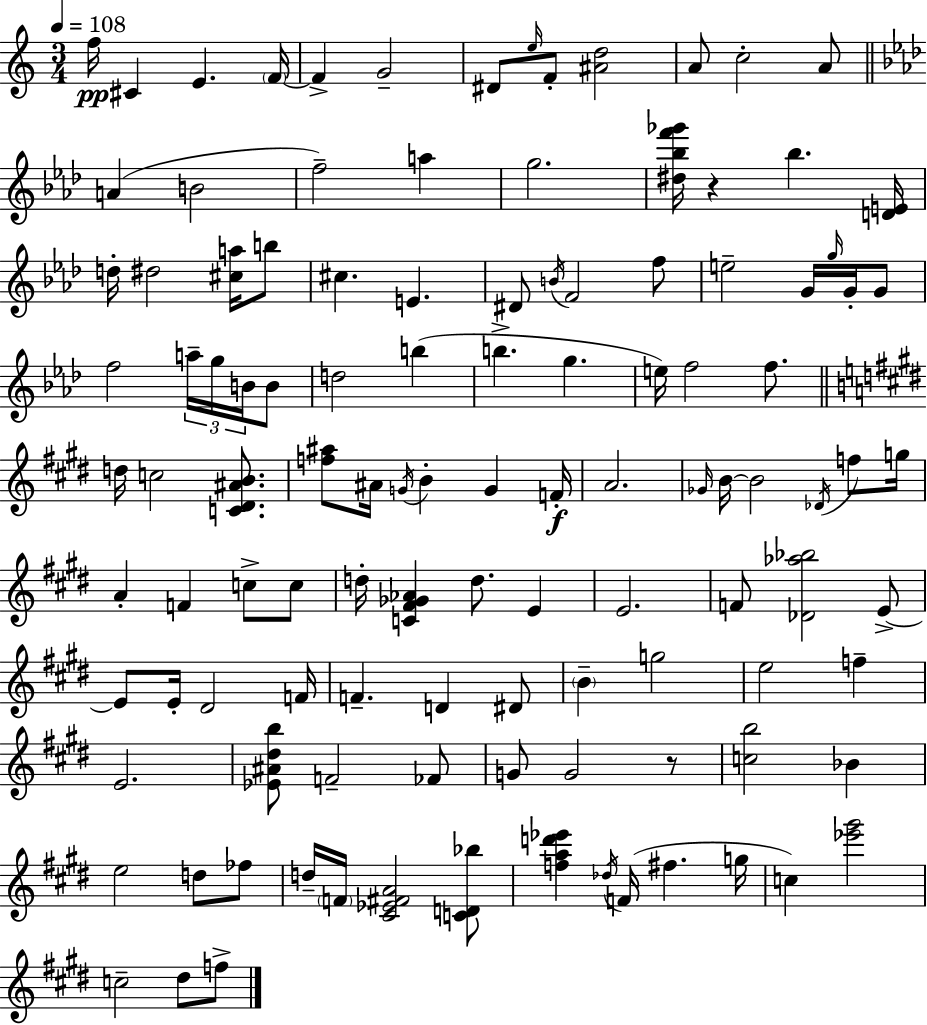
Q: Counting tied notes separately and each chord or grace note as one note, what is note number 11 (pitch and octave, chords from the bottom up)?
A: A4